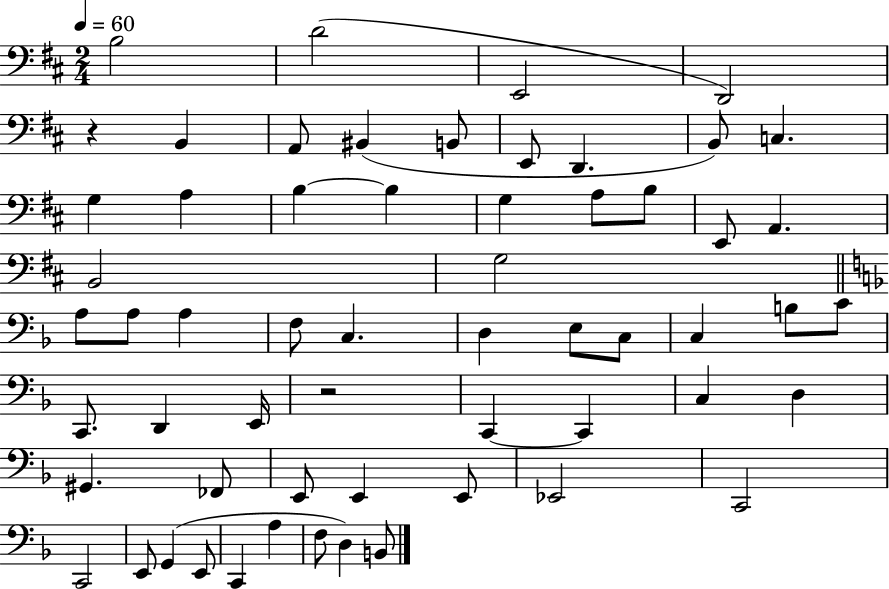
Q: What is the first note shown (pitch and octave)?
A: B3